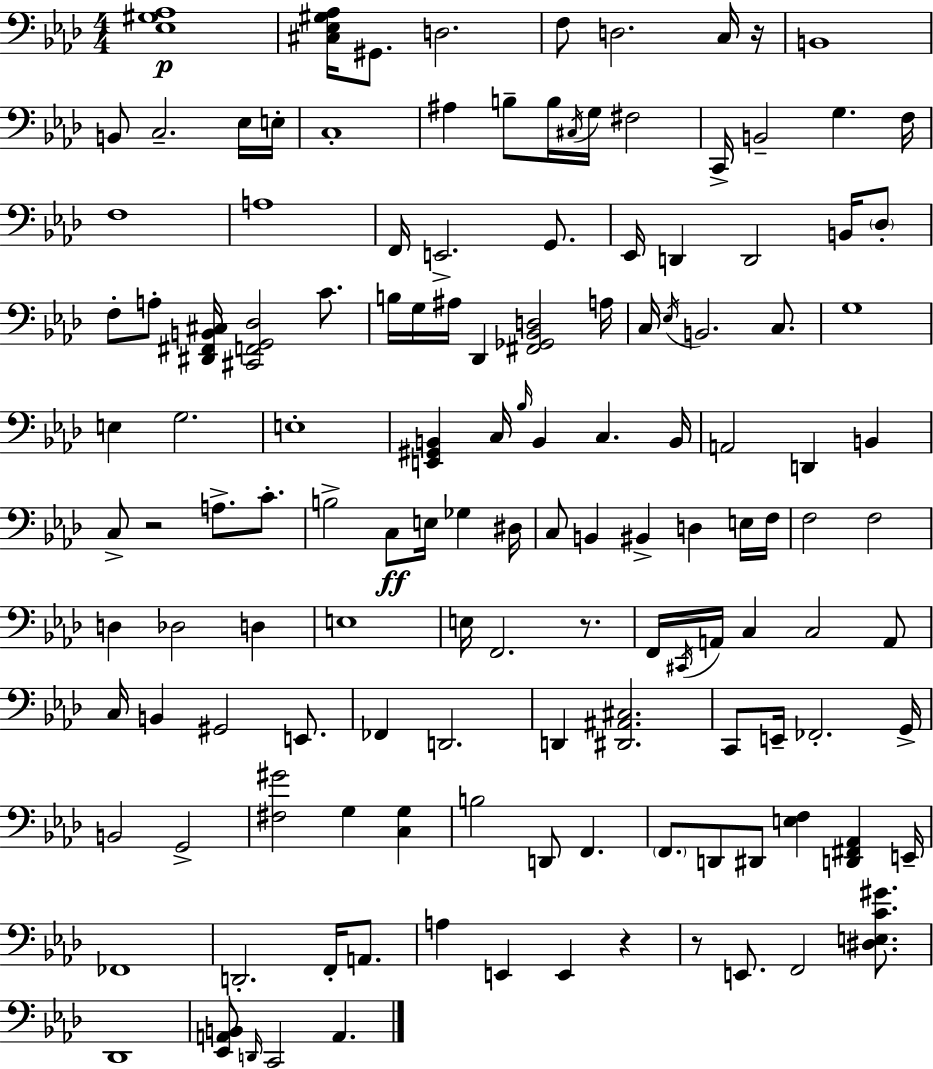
{
  \clef bass
  \numericTimeSignature
  \time 4/4
  \key f \minor
  <ees gis aes>1\p | <cis ees gis aes>16 gis,8. d2. | f8 d2. c16 r16 | b,1 | \break b,8 c2.-- ees16 e16-. | c1-. | ais4 b8-- b16 \acciaccatura { cis16 } g16 fis2 | c,16-> b,2-- g4. f16 | \break f1 | a1 | f,16 e,2.-> g,8. | ees,16 d,4 d,2 b,16 \parenthesize des8-. | \break f8-. a8-. <dis, fis, b, cis>16 <cis, f, g, des>2 c'8. | b16 g16 ais16 des,4 <fis, ges, bes, d>2 a16 | c16 \acciaccatura { ees16 } b,2. c8. | g1 | \break e4 g2. | e1-. | <e, gis, b,>4 c16 \grace { bes16 } b,4 c4. b,16 | a,2 d,4 b,4 | \break c8-> r2 a8.-> c'8.-. | b2-> c8\ff e16 ges4 dis16 | c8 b,4 bis,4-> d4 e16 f16 | f2 f2 | \break d4 des2 d4 | e1 | e16 f,2. r8. | f,16 \acciaccatura { cis,16 } a,16 c4 c2 a,8 | \break c16 b,4 gis,2 e,8. | fes,4 d,2. | d,4 <dis, ais, cis>2. | c,8 e,16-- fes,2.-. g,16-> | \break b,2 g,2-> | <fis gis'>2 g4 <c g>4 | b2 d,8 f,4. | \parenthesize f,8. d,8 dis,8 <e f>4 <d, fis, aes,>4 e,16-- | \break fes,1 | d,2.-. f,16-. a,8. | a4 e,4 e,4 r4 | r8 e,8. f,2 <dis e c' gis'>8. | \break des,1 | <ees, a, b,>8 \grace { d,16 } c,2 a,4. | \bar "|."
}